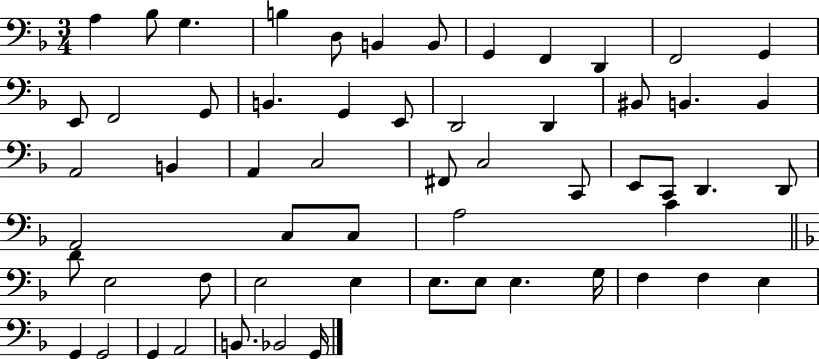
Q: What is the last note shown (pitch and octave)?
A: G2